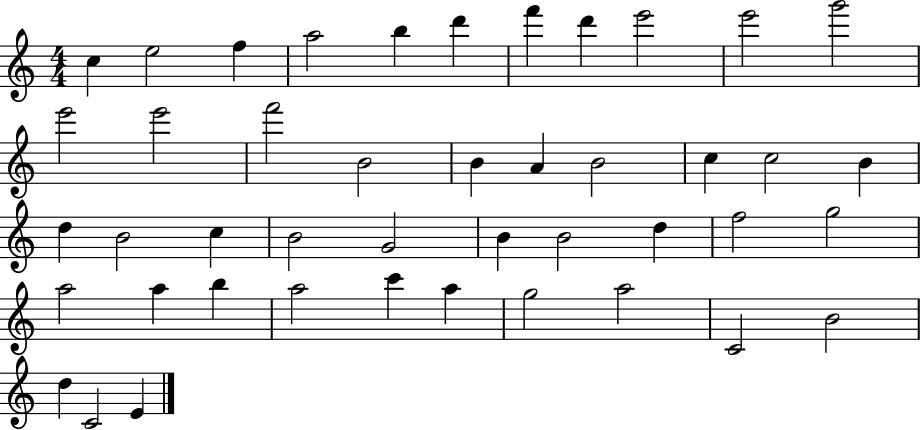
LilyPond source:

{
  \clef treble
  \numericTimeSignature
  \time 4/4
  \key c \major
  c''4 e''2 f''4 | a''2 b''4 d'''4 | f'''4 d'''4 e'''2 | e'''2 g'''2 | \break e'''2 e'''2 | f'''2 b'2 | b'4 a'4 b'2 | c''4 c''2 b'4 | \break d''4 b'2 c''4 | b'2 g'2 | b'4 b'2 d''4 | f''2 g''2 | \break a''2 a''4 b''4 | a''2 c'''4 a''4 | g''2 a''2 | c'2 b'2 | \break d''4 c'2 e'4 | \bar "|."
}